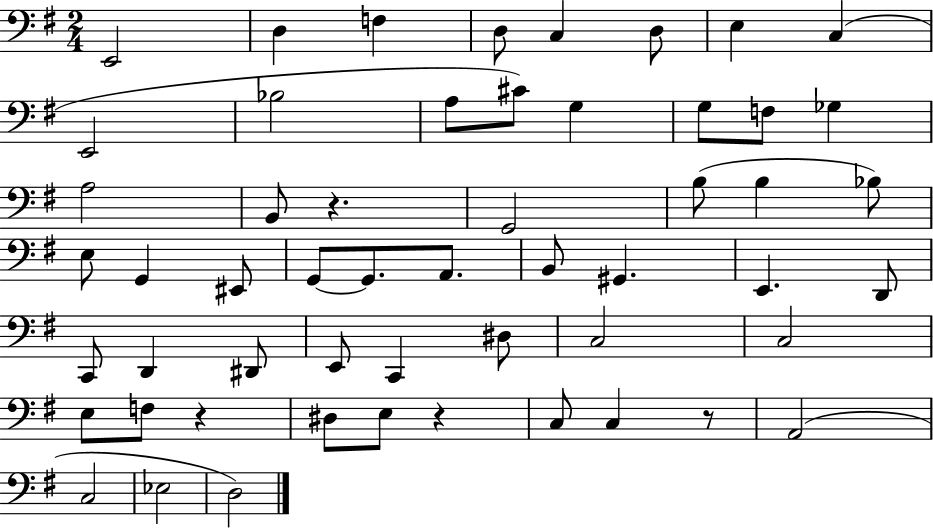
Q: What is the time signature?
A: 2/4